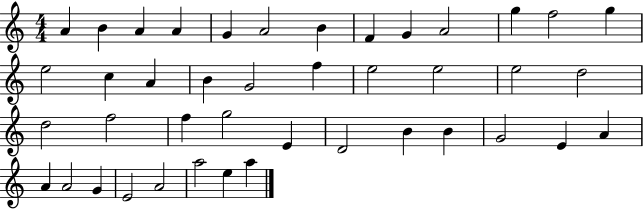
A4/q B4/q A4/q A4/q G4/q A4/h B4/q F4/q G4/q A4/h G5/q F5/h G5/q E5/h C5/q A4/q B4/q G4/h F5/q E5/h E5/h E5/h D5/h D5/h F5/h F5/q G5/h E4/q D4/h B4/q B4/q G4/h E4/q A4/q A4/q A4/h G4/q E4/h A4/h A5/h E5/q A5/q